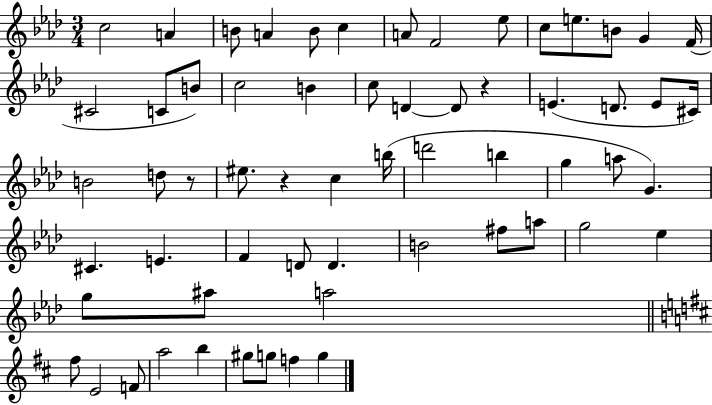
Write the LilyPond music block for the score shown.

{
  \clef treble
  \numericTimeSignature
  \time 3/4
  \key aes \major
  c''2 a'4 | b'8 a'4 b'8 c''4 | a'8 f'2 ees''8 | c''8 e''8. b'8 g'4 f'16( | \break cis'2 c'8 b'8) | c''2 b'4 | c''8 d'4~ d'8 r4 | e'4.( d'8. e'8 cis'16) | \break b'2 d''8 r8 | eis''8. r4 c''4 b''16( | d'''2 b''4 | g''4 a''8 g'4.) | \break cis'4. e'4. | f'4 d'8 d'4. | b'2 fis''8 a''8 | g''2 ees''4 | \break g''8 ais''8 a''2 | \bar "||" \break \key d \major fis''8 e'2 f'8 | a''2 b''4 | gis''8 g''8 f''4 g''4 | \bar "|."
}